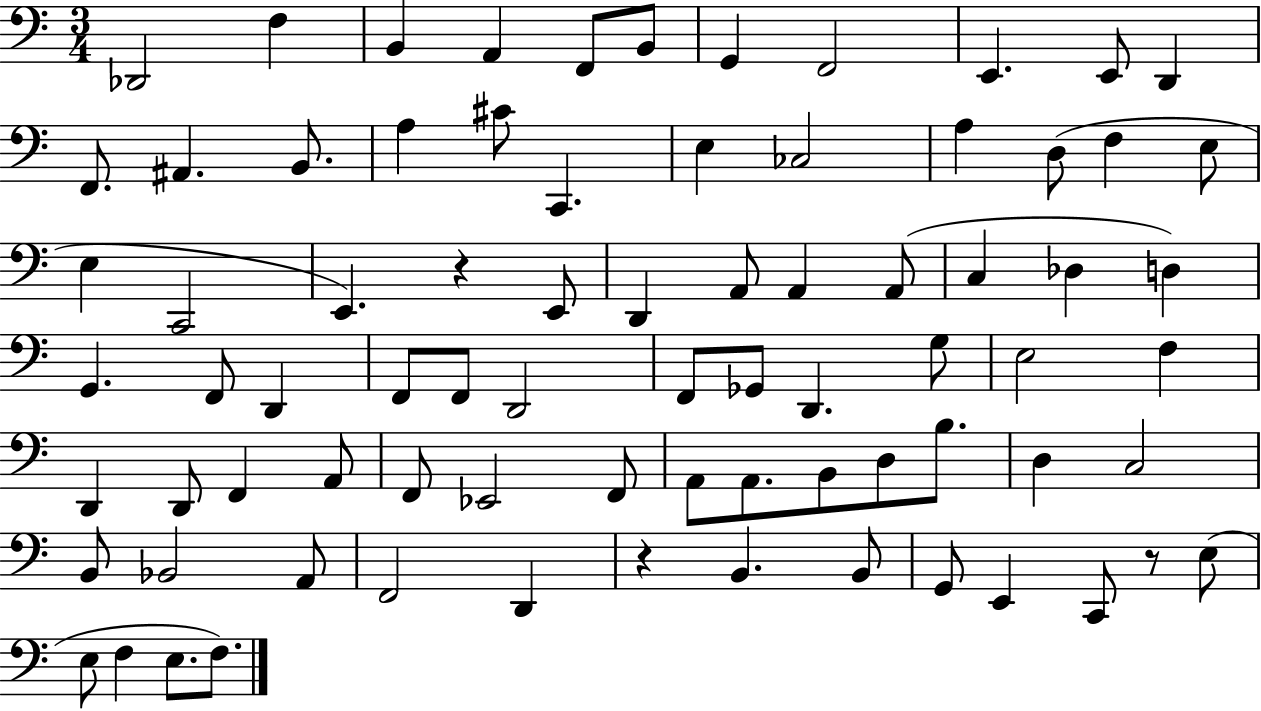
X:1
T:
M:3/4
L:1/8
K:C clef=bass
_D,,4 F,2 | B,,2 A,,2 F,, B,, | G,,2 F,,4 | E,,3 E,, D,,2 |
F,,3/2 ^A,,3 B,,3/2 | A,2 ^C =C,,3 | E,2 _C,4 | A,2 (D, F,2 E, |
E,2 C,,4 | E,,3) z2 E,, | D,,2 A,, A,,2 (A,, | C,2 _D,2 =D,2) |
G,,3 F,, D,,2 | F,, F,, D,,4 | F,, _G,, D,,3 =G, | E,4 F,2 |
D,,2 D,, F,,2 A,, | F,, _E,,4 F,, | A,, A,,3/2 B,, D, B,3/2 | D,2 C,4 |
B,, _B,,4 A,, | F,,4 D,,2 | z2 B,,3 B,, | G,, E,,2 C,, z (E, |
E, F,2 E,3/2 F,3/2) |]